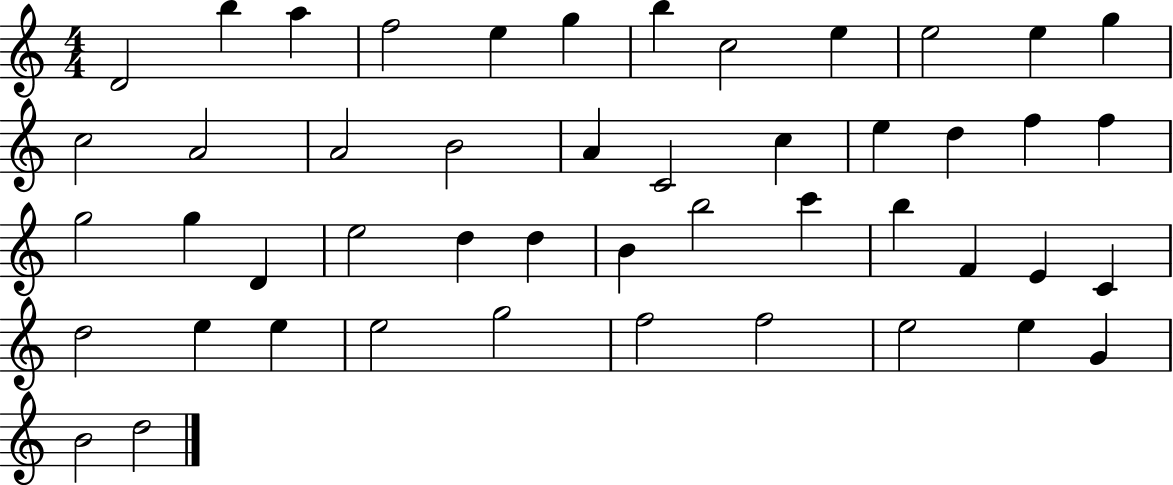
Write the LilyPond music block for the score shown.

{
  \clef treble
  \numericTimeSignature
  \time 4/4
  \key c \major
  d'2 b''4 a''4 | f''2 e''4 g''4 | b''4 c''2 e''4 | e''2 e''4 g''4 | \break c''2 a'2 | a'2 b'2 | a'4 c'2 c''4 | e''4 d''4 f''4 f''4 | \break g''2 g''4 d'4 | e''2 d''4 d''4 | b'4 b''2 c'''4 | b''4 f'4 e'4 c'4 | \break d''2 e''4 e''4 | e''2 g''2 | f''2 f''2 | e''2 e''4 g'4 | \break b'2 d''2 | \bar "|."
}